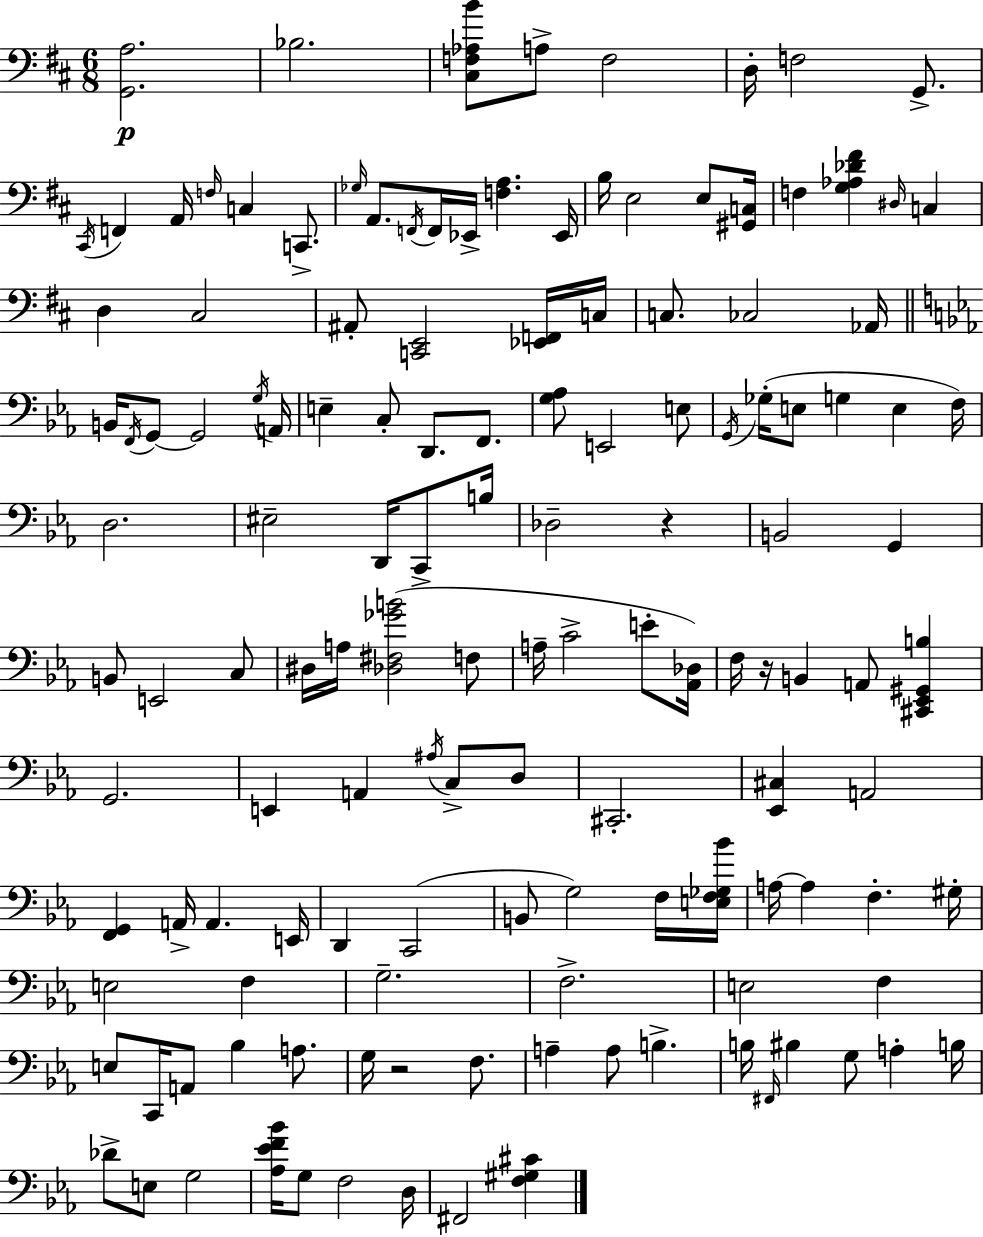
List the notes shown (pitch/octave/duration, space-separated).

[G2,A3]/h. Bb3/h. [C#3,F3,Ab3,B4]/e A3/e F3/h D3/s F3/h G2/e. {C#2/s} F2/q A2/s {F3/s} C3/q C2/e. {Gb3/s} A2/e. {F2/s} F2/s Eb2/s [F3,A3]/q. Eb2/s B3/s E3/h E3/e [G#2,C3]/s F3/q [G3,Ab3,Db4,F#4]/q {D#3/s} C3/q D3/q C#3/h A#2/e [C2,E2]/h [Eb2,F2]/s C3/s C3/e. Cb3/h Ab2/s B2/s {F2/s} G2/e G2/h {G3/s} A2/s E3/q C3/e D2/e. F2/e. [G3,Ab3]/e E2/h E3/e {G2/s} Gb3/s E3/e G3/q E3/q F3/s D3/h. E#3/h D2/s C2/e B3/s Db3/h R/q B2/h G2/q B2/e E2/h C3/e D#3/s A3/s [Db3,F#3,Gb4,B4]/h F3/e A3/s C4/h E4/e [Ab2,Db3]/s F3/s R/s B2/q A2/e [C#2,Eb2,G#2,B3]/q G2/h. E2/q A2/q {A#3/s} C3/e D3/e C#2/h. [Eb2,C#3]/q A2/h [F2,G2]/q A2/s A2/q. E2/s D2/q C2/h B2/e G3/h F3/s [E3,F3,Gb3,Bb4]/s A3/s A3/q F3/q. G#3/s E3/h F3/q G3/h. F3/h. E3/h F3/q E3/e C2/s A2/e Bb3/q A3/e. G3/s R/h F3/e. A3/q A3/e B3/q. B3/s {F#2/s} B#3/q G3/e A3/q B3/s Db4/e E3/e G3/h [Ab3,Eb4,F4,Bb4]/s G3/e F3/h D3/s F#2/h [F3,G#3,C#4]/q